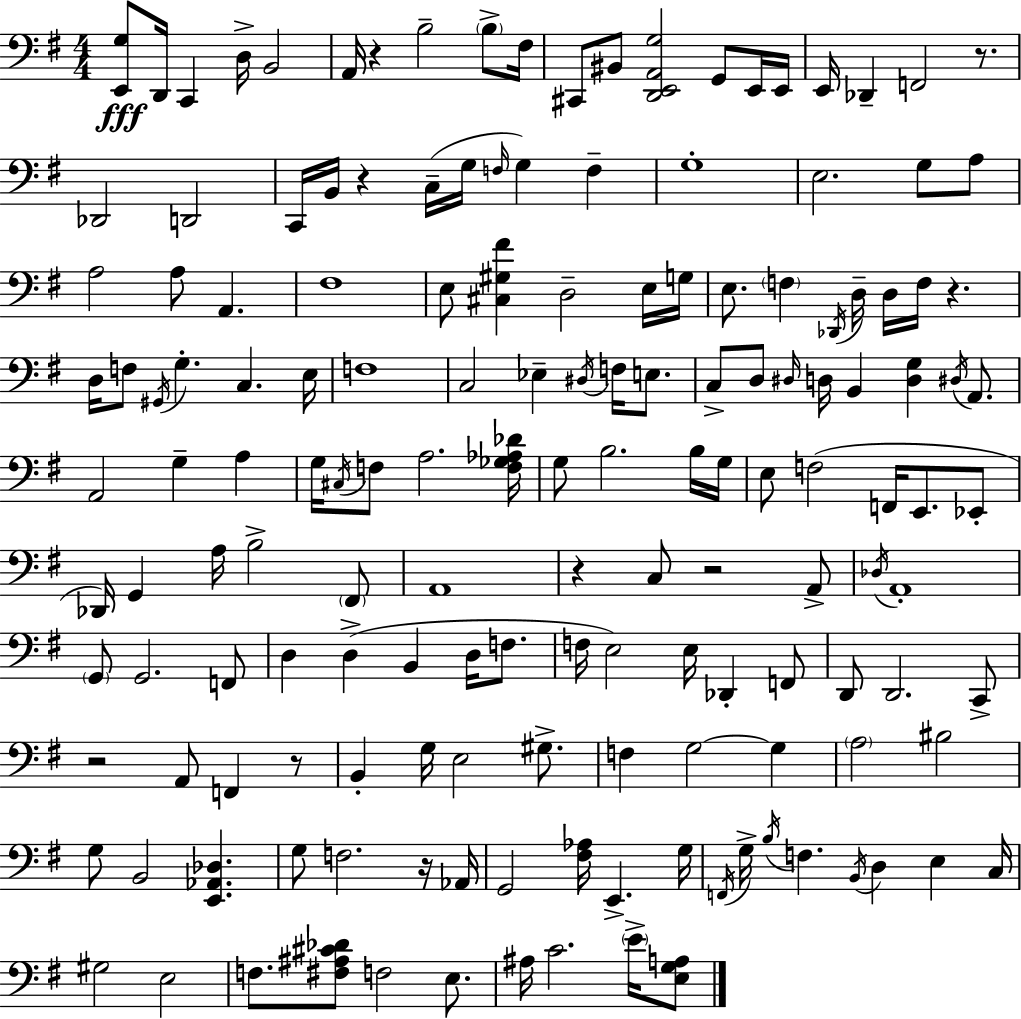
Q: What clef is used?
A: bass